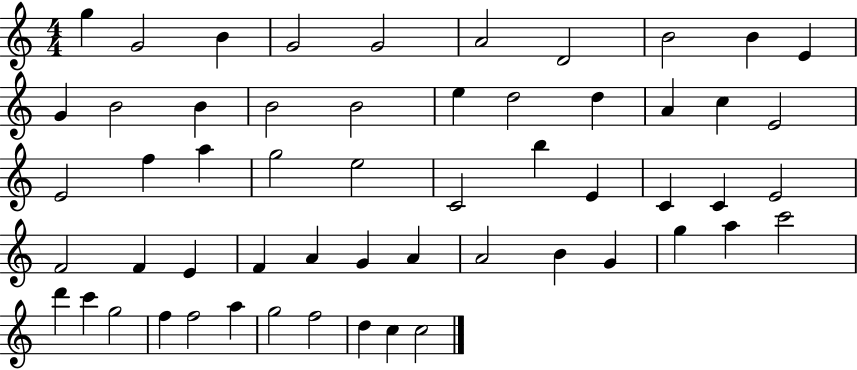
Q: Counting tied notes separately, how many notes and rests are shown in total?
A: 56